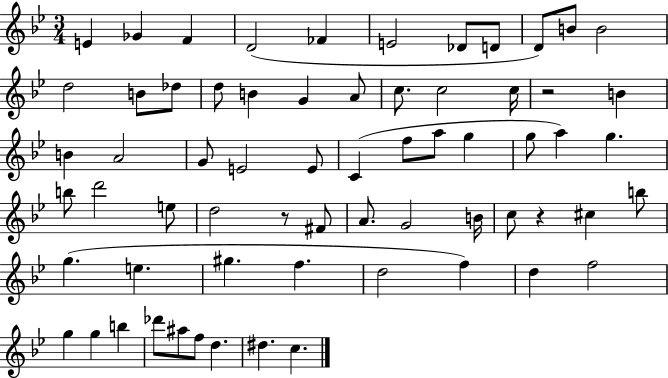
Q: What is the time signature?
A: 3/4